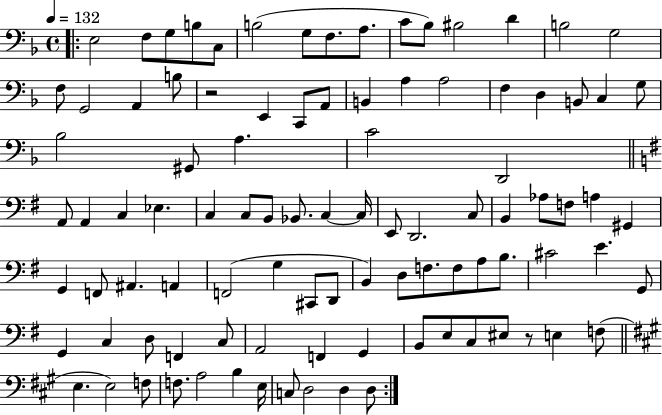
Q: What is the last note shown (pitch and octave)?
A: D3